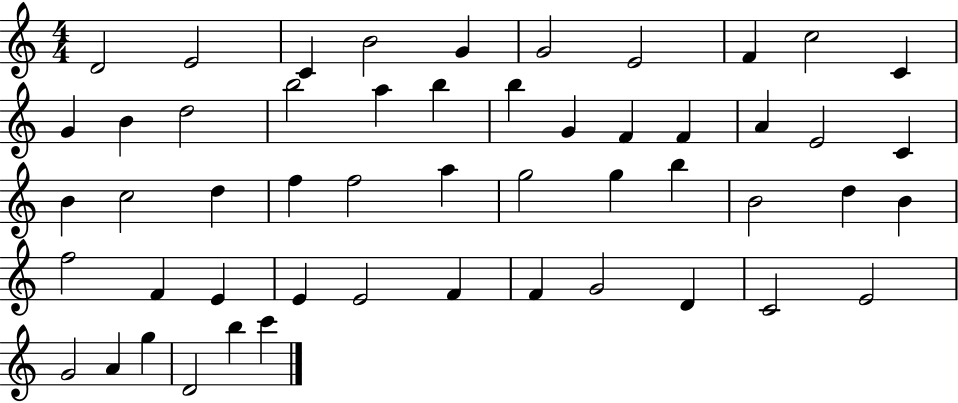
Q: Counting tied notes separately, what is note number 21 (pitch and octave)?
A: A4